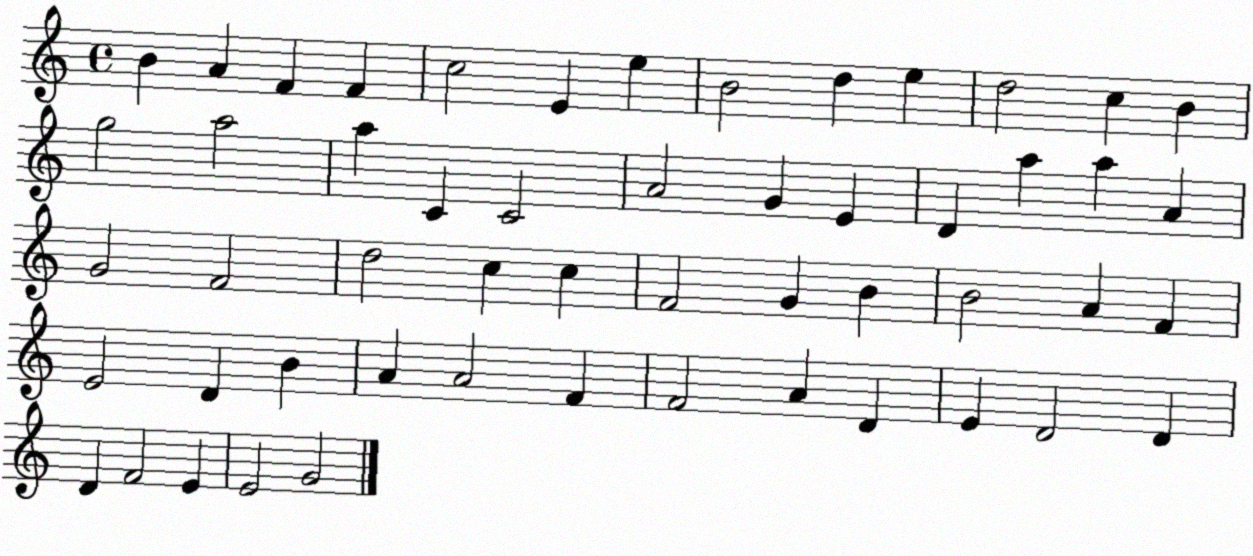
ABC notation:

X:1
T:
M:C
L:1/8
K:C
B2 A2 F2 F2 | c4 E2 e2 | B4 d2 e2 | d4 c2 B2 |
g4 a4 | a2 C2 C4 | A4 G2 E2 | D2 a2 a2 A2 |
G4 F4 | d4 c2 c2 | F4 G2 B2 | B4 A2 F2 |
E4 D2 B2 | A2 A4 F2 | F4 A2 D2 | E2 D4 D2 |
D2 F4 E2 | E4 G4 |]